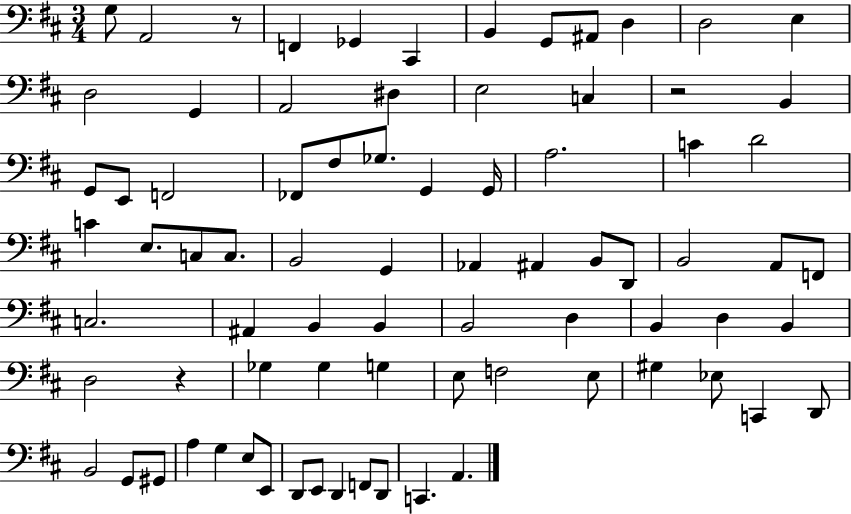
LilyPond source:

{
  \clef bass
  \numericTimeSignature
  \time 3/4
  \key d \major
  g8 a,2 r8 | f,4 ges,4 cis,4 | b,4 g,8 ais,8 d4 | d2 e4 | \break d2 g,4 | a,2 dis4 | e2 c4 | r2 b,4 | \break g,8 e,8 f,2 | fes,8 fis8 ges8. g,4 g,16 | a2. | c'4 d'2 | \break c'4 e8. c8 c8. | b,2 g,4 | aes,4 ais,4 b,8 d,8 | b,2 a,8 f,8 | \break c2. | ais,4 b,4 b,4 | b,2 d4 | b,4 d4 b,4 | \break d2 r4 | ges4 ges4 g4 | e8 f2 e8 | gis4 ees8 c,4 d,8 | \break b,2 g,8 gis,8 | a4 g4 e8 e,8 | d,8 e,8 d,4 f,8 d,8 | c,4. a,4. | \break \bar "|."
}